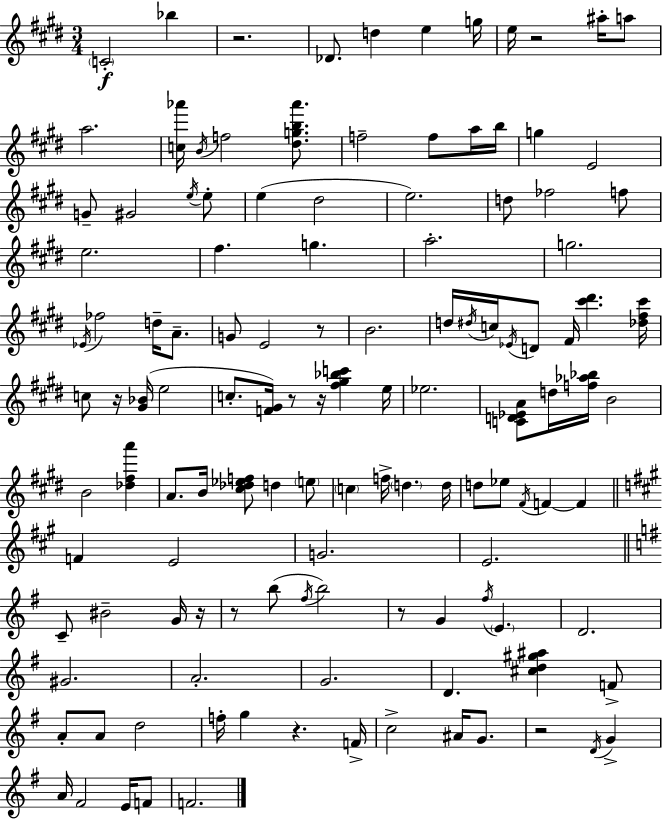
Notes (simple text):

C4/h Bb5/q R/h. Db4/e. D5/q E5/q G5/s E5/s R/h A#5/s A5/e A5/h. [C5,Ab6]/s {B4/s} F5/h [D#5,G5,B5,Ab6]/e. F5/h F5/e A5/s B5/s G5/q E4/h G4/e G#4/h {E5/s} E5/e E5/q D#5/h E5/h. D5/e Fb5/h F5/e E5/h. F#5/q. G5/q. A5/h. G5/h. {Eb4/s} Fb5/h D5/s A4/e. G4/e E4/h R/e B4/h. D5/s {D#5/s} C5/s {Eb4/s} D4/e F#4/s [C#6,D#6]/q. [Db5,F#5,C#6]/s C5/e R/s [G#4,Bb4]/s E5/h C5/e. [F4,G#4]/s R/e R/s [F#5,G#5,Bb5,C6]/q E5/s Eb5/h. [C4,D4,Eb4,A4]/e D5/s [F5,Ab5,Bb5]/s B4/h B4/h [Db5,F#5,A6]/q A4/e. B4/s [C#5,Db5,Eb5,F5]/e D5/q E5/e C5/q F5/s D5/q. D5/s D5/e Eb5/e {F#4/s} F4/q F4/q F4/q E4/h G4/h. E4/h. C4/e B#4/h G4/s R/s R/e B5/e {F#5/s} B5/h R/e G4/q {F#5/s} E4/q. D4/h. G#4/h. A4/h. G4/h. D4/q. [C#5,D5,G#5,A#5]/q F4/e A4/e A4/e D5/h F5/s G5/q R/q. F4/s C5/h A#4/s G4/e. R/h {D4/s} G4/q A4/s F#4/h E4/s F4/e F4/h.